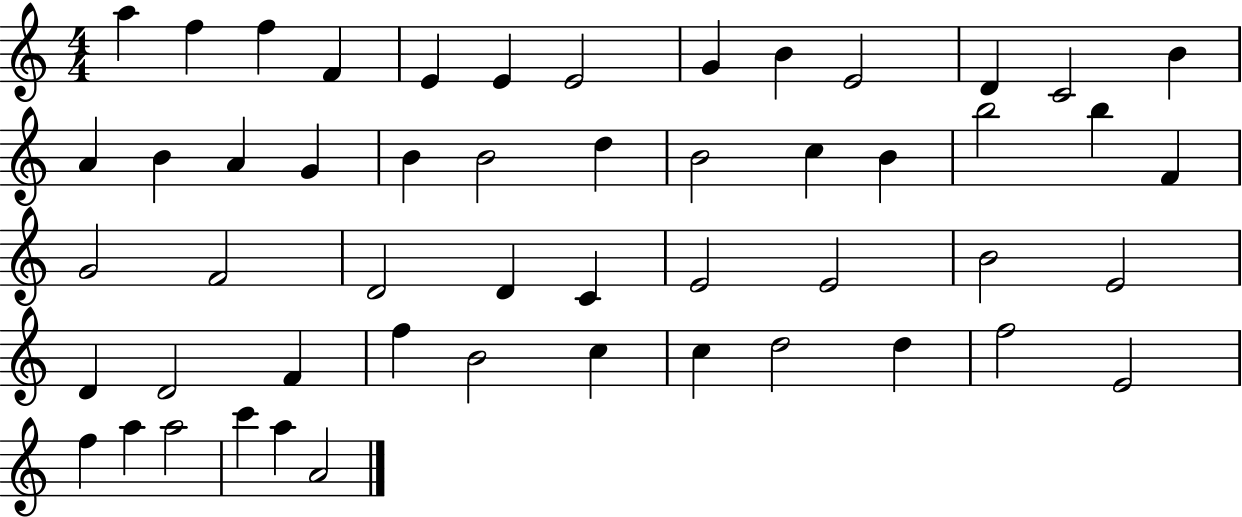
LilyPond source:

{
  \clef treble
  \numericTimeSignature
  \time 4/4
  \key c \major
  a''4 f''4 f''4 f'4 | e'4 e'4 e'2 | g'4 b'4 e'2 | d'4 c'2 b'4 | \break a'4 b'4 a'4 g'4 | b'4 b'2 d''4 | b'2 c''4 b'4 | b''2 b''4 f'4 | \break g'2 f'2 | d'2 d'4 c'4 | e'2 e'2 | b'2 e'2 | \break d'4 d'2 f'4 | f''4 b'2 c''4 | c''4 d''2 d''4 | f''2 e'2 | \break f''4 a''4 a''2 | c'''4 a''4 a'2 | \bar "|."
}